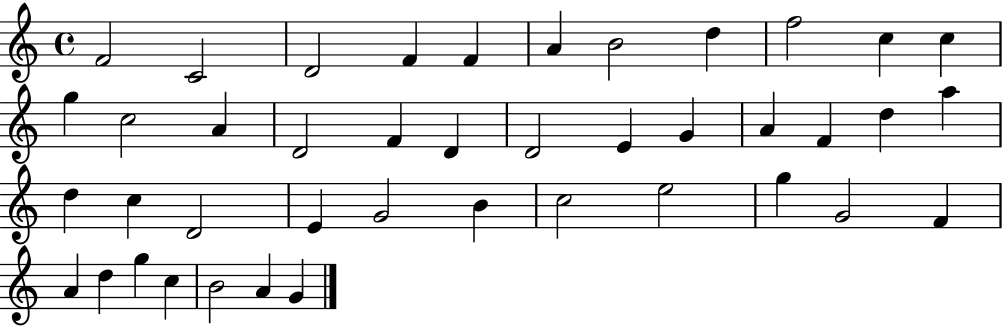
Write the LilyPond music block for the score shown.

{
  \clef treble
  \time 4/4
  \defaultTimeSignature
  \key c \major
  f'2 c'2 | d'2 f'4 f'4 | a'4 b'2 d''4 | f''2 c''4 c''4 | \break g''4 c''2 a'4 | d'2 f'4 d'4 | d'2 e'4 g'4 | a'4 f'4 d''4 a''4 | \break d''4 c''4 d'2 | e'4 g'2 b'4 | c''2 e''2 | g''4 g'2 f'4 | \break a'4 d''4 g''4 c''4 | b'2 a'4 g'4 | \bar "|."
}